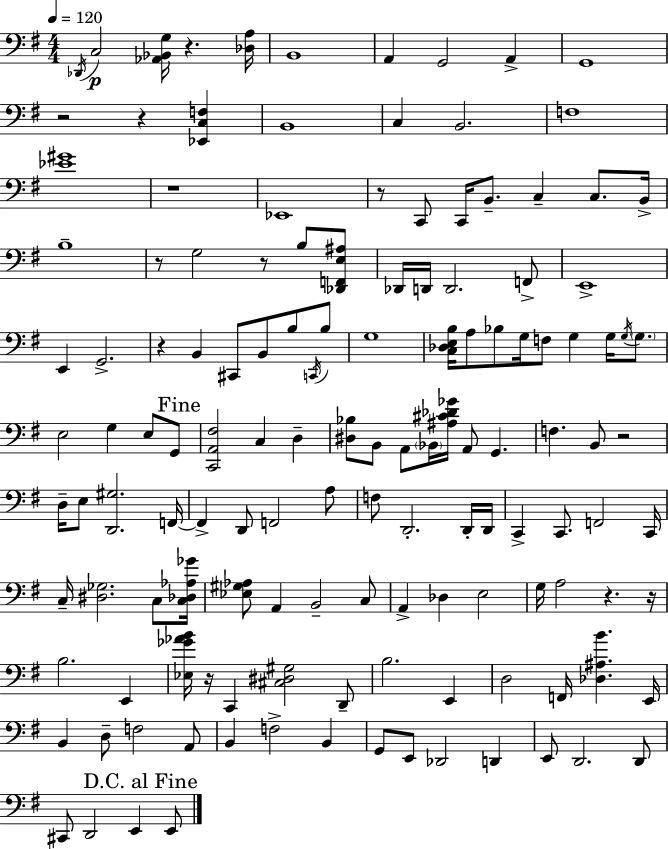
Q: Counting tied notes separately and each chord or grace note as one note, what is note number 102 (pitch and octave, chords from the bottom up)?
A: E2